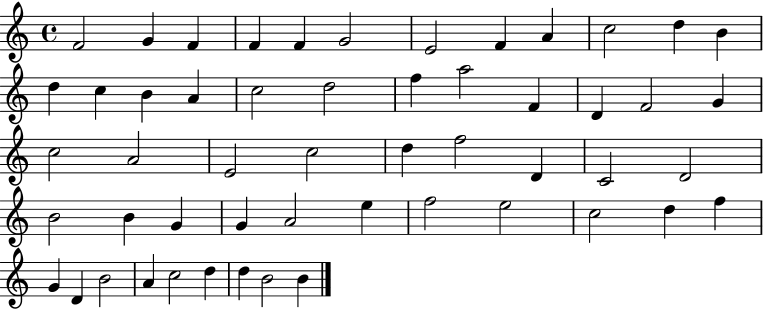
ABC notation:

X:1
T:
M:C
L:1/8
K:C
F4 G2 F2 | F2 F2 G4 | E4 F2 A2 | c4 d2 B2 |
d2 c2 B2 A2 | c4 d4 | f2 a4 F2 | D2 F4 G2 |
c4 A4 | E4 c4 | d2 f4 D2 | C4 D4 |
B4 B2 G2 | G2 A4 e2 | f4 e4 | c4 d2 f2 |
G2 D2 B4 | A2 c4 d2 | d2 B4 B2 |]